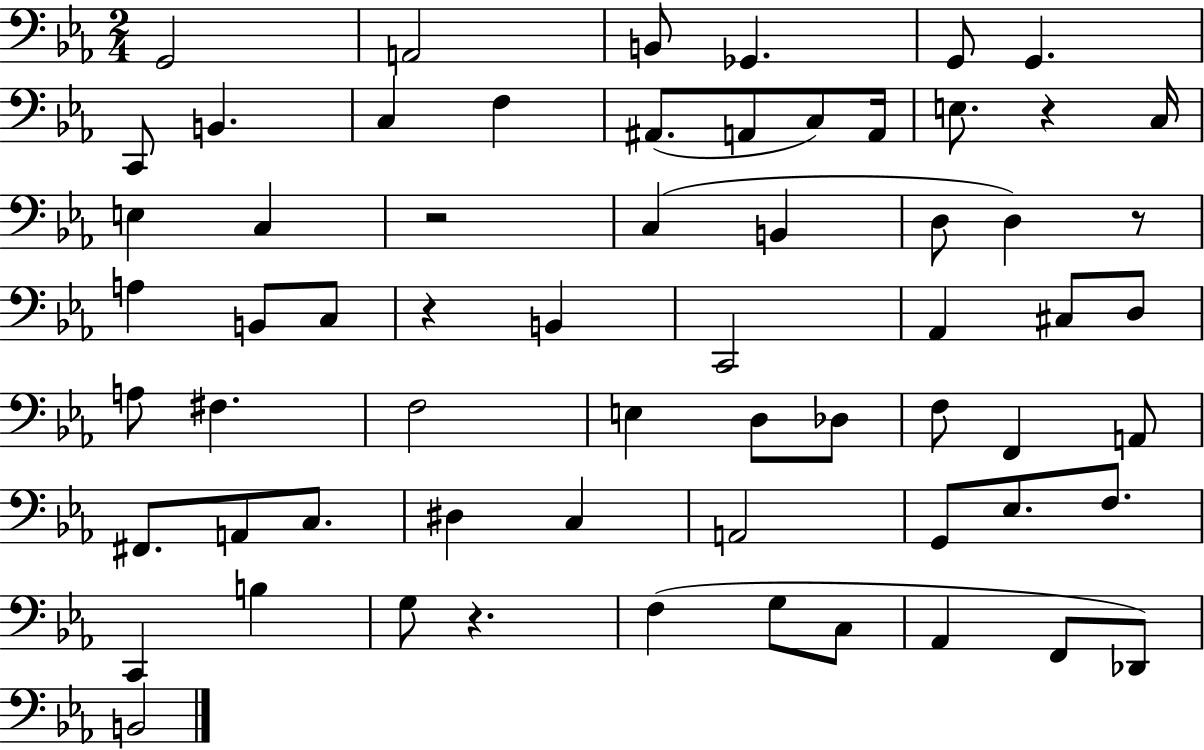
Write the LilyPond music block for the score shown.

{
  \clef bass
  \numericTimeSignature
  \time 2/4
  \key ees \major
  g,2 | a,2 | b,8 ges,4. | g,8 g,4. | \break c,8 b,4. | c4 f4 | ais,8.( a,8 c8) a,16 | e8. r4 c16 | \break e4 c4 | r2 | c4( b,4 | d8 d4) r8 | \break a4 b,8 c8 | r4 b,4 | c,2 | aes,4 cis8 d8 | \break a8 fis4. | f2 | e4 d8 des8 | f8 f,4 a,8 | \break fis,8. a,8 c8. | dis4 c4 | a,2 | g,8 ees8. f8. | \break c,4 b4 | g8 r4. | f4( g8 c8 | aes,4 f,8 des,8) | \break b,2 | \bar "|."
}